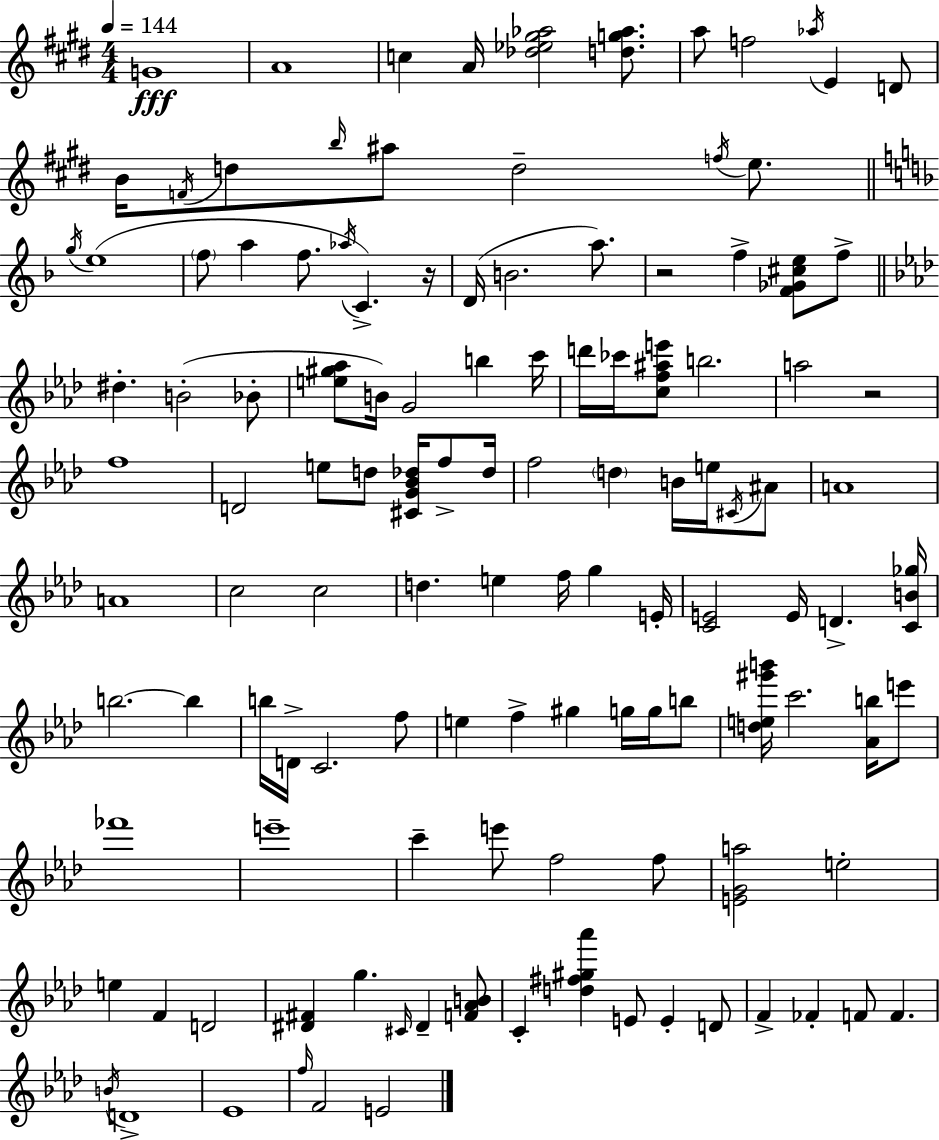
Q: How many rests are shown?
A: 3